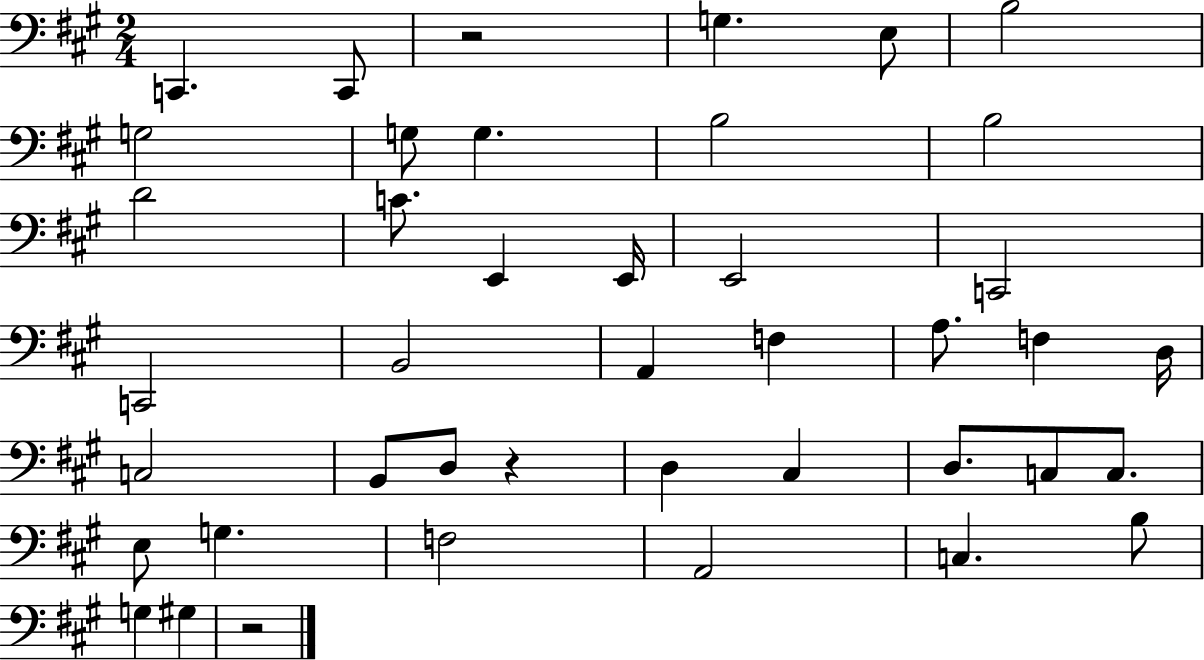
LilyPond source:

{
  \clef bass
  \numericTimeSignature
  \time 2/4
  \key a \major
  c,4. c,8 | r2 | g4. e8 | b2 | \break g2 | g8 g4. | b2 | b2 | \break d'2 | c'8. e,4 e,16 | e,2 | c,2 | \break c,2 | b,2 | a,4 f4 | a8. f4 d16 | \break c2 | b,8 d8 r4 | d4 cis4 | d8. c8 c8. | \break e8 g4. | f2 | a,2 | c4. b8 | \break g4 gis4 | r2 | \bar "|."
}